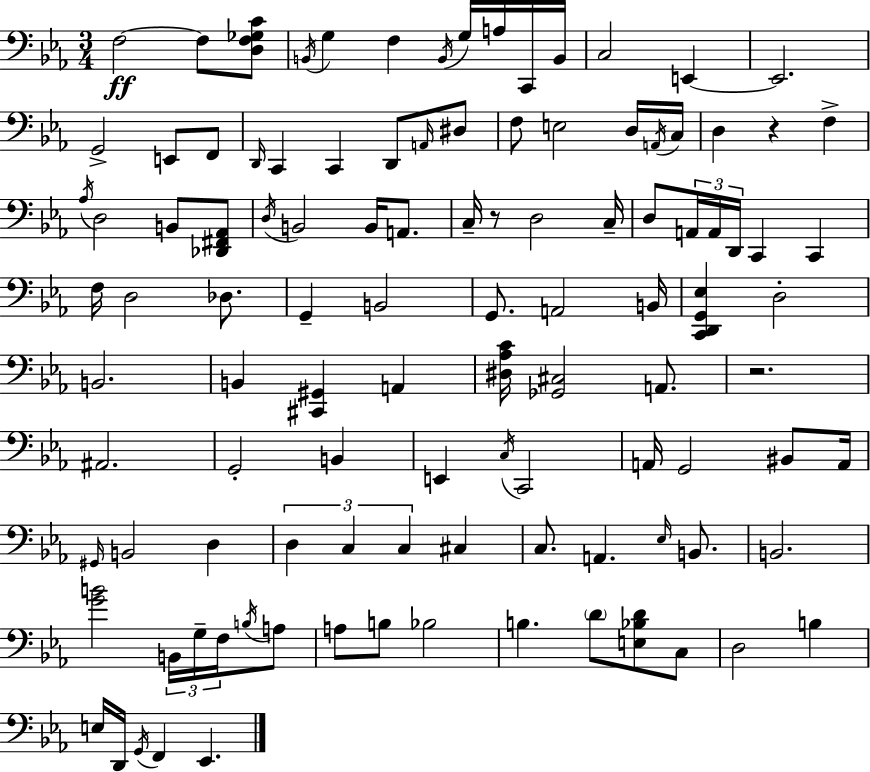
X:1
T:
M:3/4
L:1/8
K:Eb clef=bass
!ff!F,4- F, [D,F,_G,C] | {/=B,,/2} G,2 F,2 {/=B,,/2} G,/2 =A,/2 C,,/2 =B,,/2 | C,4 =E,,2- | =E,,6 |
!accent!G,,4 =E,, F,, | {D,,/2} C,,2 C,,2 D,, {=A,,/2} ^D, | F, =E,4 D,/2 {/=A,,/2} C,/2 | D,2 z2 !accent!F,2 |
{/A,/2} D,4 =B,, [_D,,^F,,A,,] | {/D,/2} =B,,4 =B,,/2 =A,,3/2 | !tenuto!C,/2 z D,4 !tenuto!C,/2 | D, (3=A,,/2 =A,,/2 D,,/2 C,,2 C,,2 |
F,/2 D,4 _D,3/2 | !tenuto!G,,2 =B,,4 | G,,3/2 =A,,4 =B,,/2 | [C,,D,,G,,E,]2 .D,4 |
=B,,6 | =B,,2 [^C,,^G,,]2 =A,,2 | [^D,A,C]/2 [_G,,^C,]4 =A,,3/2 | z6 |
^A,,6 | .G,,4 =B,,2 | =E,,2 {/C,/2} C,,4 | =A,,/2 G,,4 ^B,, =A,,/2 |
{^G,,/2} =B,,4 D,2 | (3D,2 C,2 C,2 ^C,2 | C,3/2 =A,,3 {E,/2} =B,,3/2 | =B,,6 |
[G=B]4 (3=B,,/2 !tenuto!G,/2 F,/2 {/=B,/2} =A, | =A, =B, _B,4 | =B,3 D [=E,_B,D] C, | D,4 =B,2 |
=E,/2 D,,/2 {/G,,/2} F,,2 _E,,3 |]